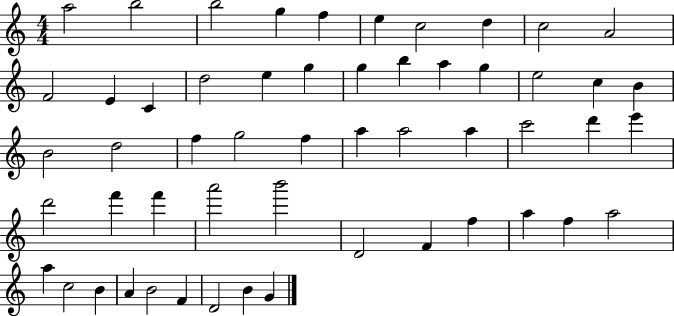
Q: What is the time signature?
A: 4/4